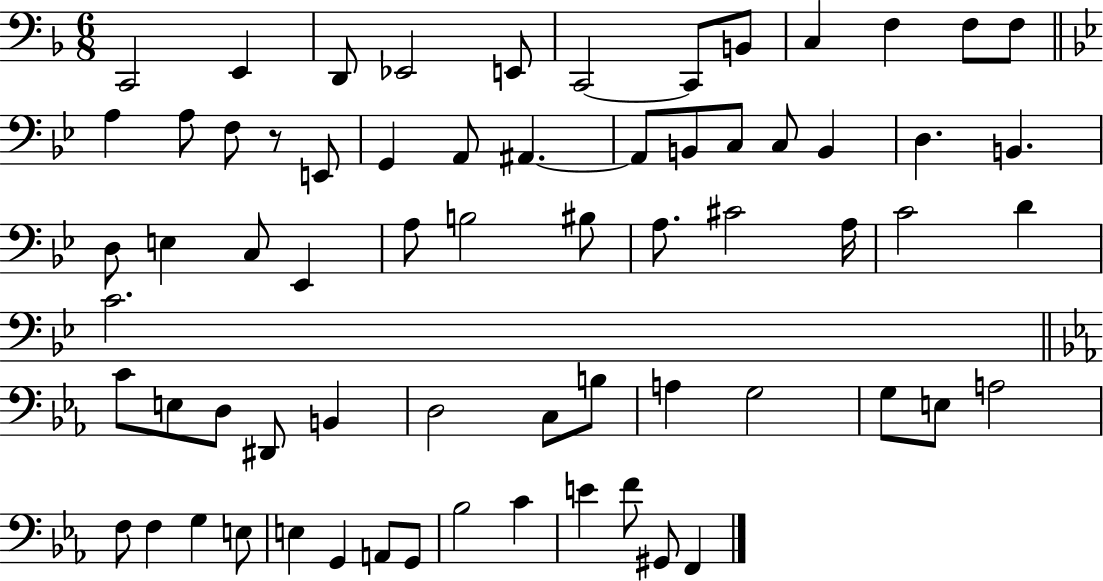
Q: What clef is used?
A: bass